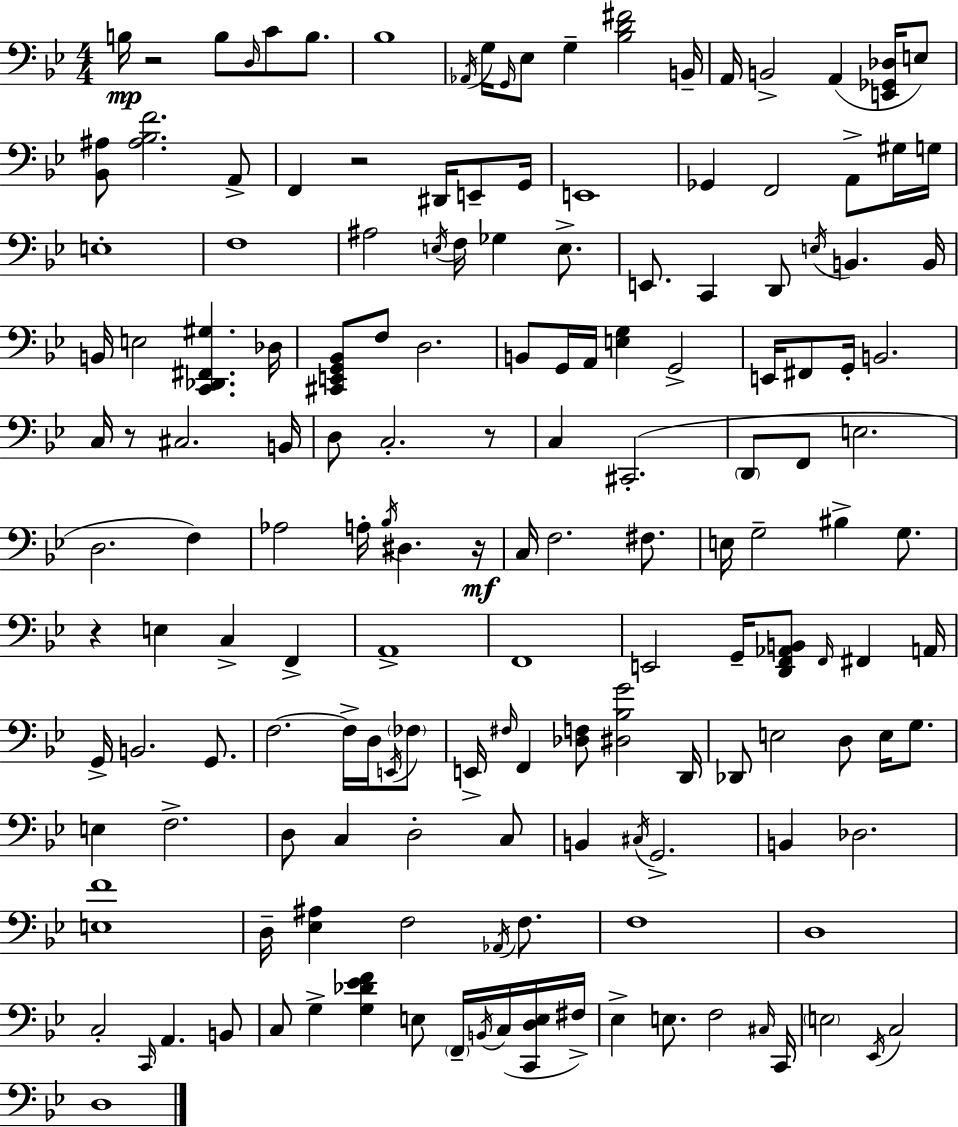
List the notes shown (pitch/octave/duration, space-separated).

B3/s R/h B3/e {D3/s} C4/e B3/e. Bb3/w {Ab2/s} G3/s {G2/s} Eb3/e G3/q [Bb3,D4,F#4]/h B2/s A2/s B2/h A2/q [E2,Gb2,Db3]/s E3/e [Bb2,A#3]/e [A#3,Bb3,F4]/h. A2/e F2/q R/h D#2/s E2/e G2/s E2/w Gb2/q F2/h A2/e G#3/s G3/s E3/w F3/w A#3/h {E3/s} F3/s Gb3/q E3/e. E2/e. C2/q D2/e {E3/s} B2/q. B2/s B2/s E3/h [C2,Db2,F#2,G#3]/q. Db3/s [C#2,E2,G2,Bb2]/e F3/e D3/h. B2/e G2/s A2/s [E3,G3]/q G2/h E2/s F#2/e G2/s B2/h. C3/s R/e C#3/h. B2/s D3/e C3/h. R/e C3/q C#2/h. D2/e F2/e E3/h. D3/h. F3/q Ab3/h A3/s {Bb3/s} D#3/q. R/s C3/s F3/h. F#3/e. E3/s G3/h B#3/q G3/e. R/q E3/q C3/q F2/q A2/w F2/w E2/h G2/s [D2,F2,Ab2,B2]/e {F2/s} F#2/q A2/s G2/s B2/h. G2/e. F3/h. F3/s D3/s {E2/s} Fb3/e E2/s {F#3/s} F2/q [Db3,F3]/e [D#3,Bb3,G4]/h D2/s Db2/e E3/h D3/e E3/s G3/e. E3/q F3/h. D3/e C3/q D3/h C3/e B2/q {C#3/s} G2/h. B2/q Db3/h. [E3,F4]/w D3/s [Eb3,A#3]/q F3/h {Ab2/s} F3/e. F3/w D3/w C3/h {C2/s} A2/q. B2/e C3/e G3/q [G3,Db4,Eb4,F4]/q E3/e F2/s {B2/s} C3/s [C2,D3,E3]/s F#3/s Eb3/q E3/e. F3/h {C#3/s} C2/s E3/h {Eb2/s} C3/h D3/w